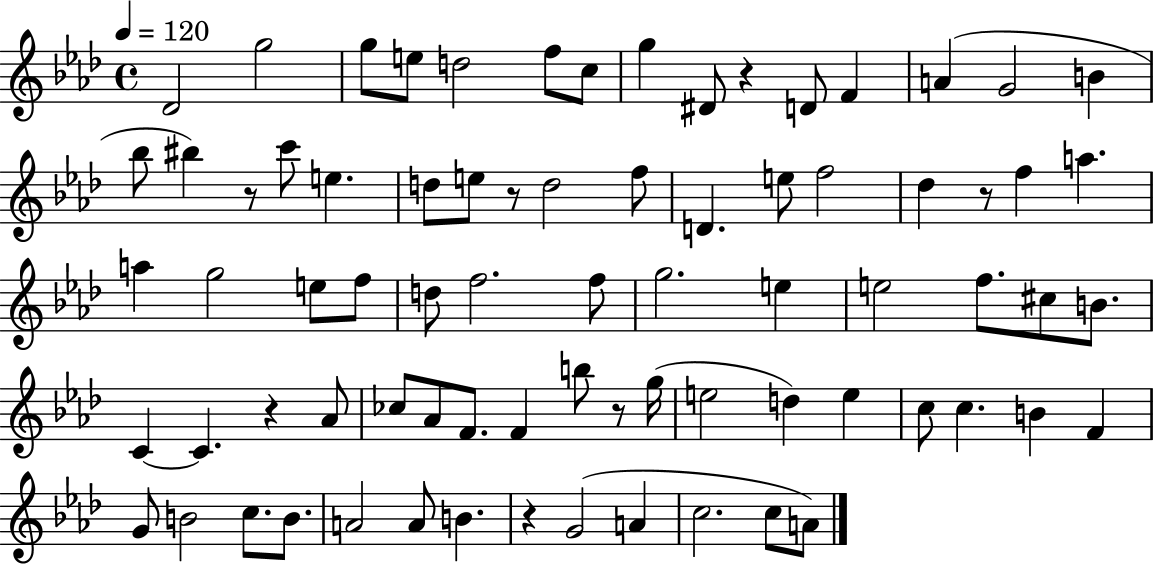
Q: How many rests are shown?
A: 7